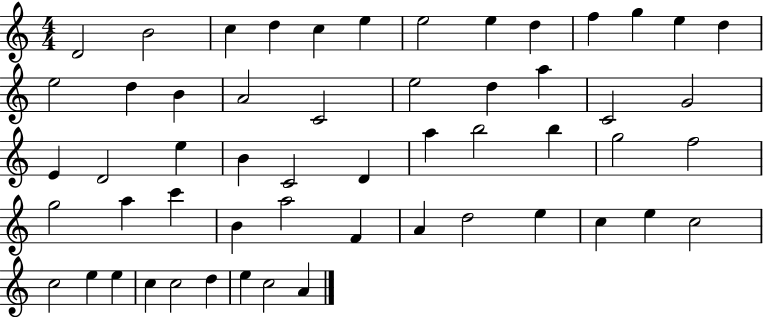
D4/h B4/h C5/q D5/q C5/q E5/q E5/h E5/q D5/q F5/q G5/q E5/q D5/q E5/h D5/q B4/q A4/h C4/h E5/h D5/q A5/q C4/h G4/h E4/q D4/h E5/q B4/q C4/h D4/q A5/q B5/h B5/q G5/h F5/h G5/h A5/q C6/q B4/q A5/h F4/q A4/q D5/h E5/q C5/q E5/q C5/h C5/h E5/q E5/q C5/q C5/h D5/q E5/q C5/h A4/q